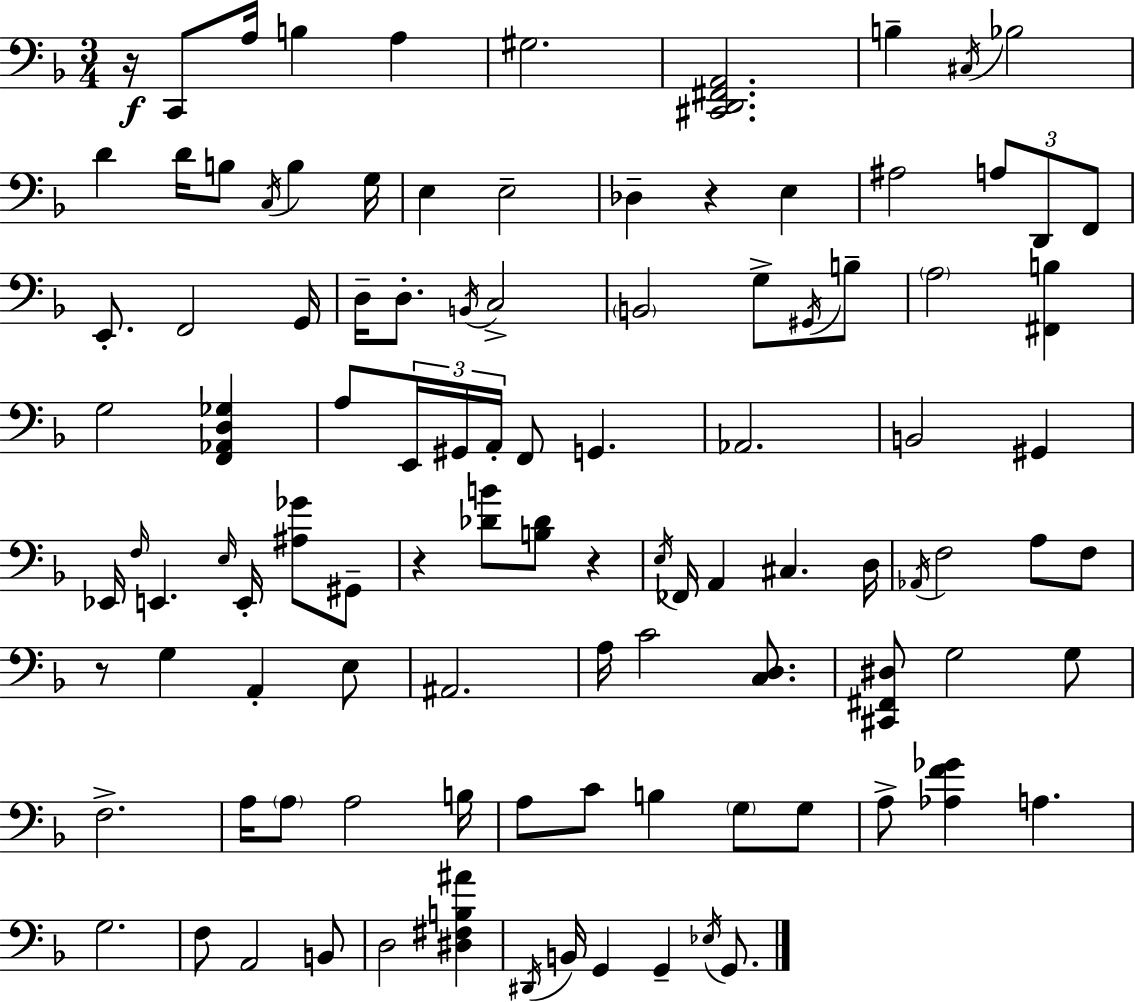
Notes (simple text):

R/s C2/e A3/s B3/q A3/q G#3/h. [C#2,D2,F#2,A2]/h. B3/q {C#3/s} Bb3/h D4/q D4/s B3/e {C3/s} B3/q G3/s E3/q E3/h Db3/q R/q E3/q A#3/h 3(A3/e D2/e F2/e) E2/e. F2/h G2/s D3/s D3/e. {B2/s} C3/h B2/h G3/e {G#2/s} B3/e A3/h [F#2,B3]/q G3/h [F2,Ab2,D3,Gb3]/q A3/e 3(E2/s G#2/s A2/s) F2/e G2/q. Ab2/h. B2/h G#2/q Eb2/s {F3/s} E2/q. {E3/s} E2/s [A#3,Gb4]/e G#2/e R/q [Db4,B4]/e [B3,Db4]/e R/q {E3/s} Fb2/s A2/q C#3/q. D3/s {Ab2/s} F3/h A3/e F3/e R/e G3/q A2/q E3/e A#2/h. A3/s C4/h [C3,D3]/e. [C#2,F#2,D#3]/e G3/h G3/e F3/h. A3/s A3/e A3/h B3/s A3/e C4/e B3/q G3/e G3/e A3/e [Ab3,F4,Gb4]/q A3/q. G3/h. F3/e A2/h B2/e D3/h [D#3,F#3,B3,A#4]/q {D#2/s} B2/s G2/q G2/q {Eb3/s} G2/e.